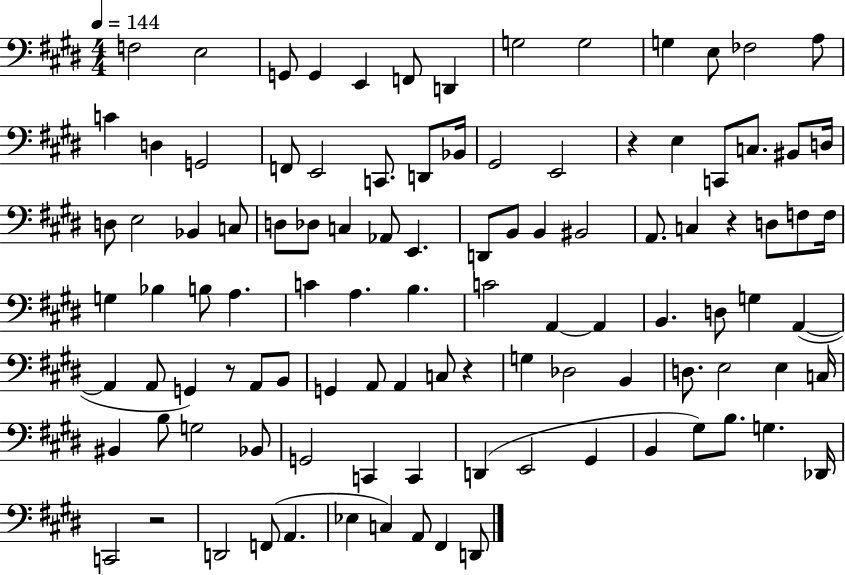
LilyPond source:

{
  \clef bass
  \numericTimeSignature
  \time 4/4
  \key e \major
  \tempo 4 = 144
  f2 e2 | g,8 g,4 e,4 f,8 d,4 | g2 g2 | g4 e8 fes2 a8 | \break c'4 d4 g,2 | f,8 e,2 c,8. d,8 bes,16 | gis,2 e,2 | r4 e4 c,8 c8. bis,8 d16 | \break d8 e2 bes,4 c8 | d8 des8 c4 aes,8 e,4. | d,8 b,8 b,4 bis,2 | a,8. c4 r4 d8 f8 f16 | \break g4 bes4 b8 a4. | c'4 a4. b4. | c'2 a,4~ a,4 | b,4. d8 g4 a,4~( | \break a,4 a,8 g,4) r8 a,8 b,8 | g,4 a,8 a,4 c8 r4 | g4 des2 b,4 | d8. e2 e4 c16 | \break bis,4 b8 g2 bes,8 | g,2 c,4 c,4 | d,4( e,2 gis,4 | b,4 gis8) b8. g4. des,16 | \break c,2 r2 | d,2 f,8( a,4. | ees4 c4) a,8 fis,4 d,8 | \bar "|."
}